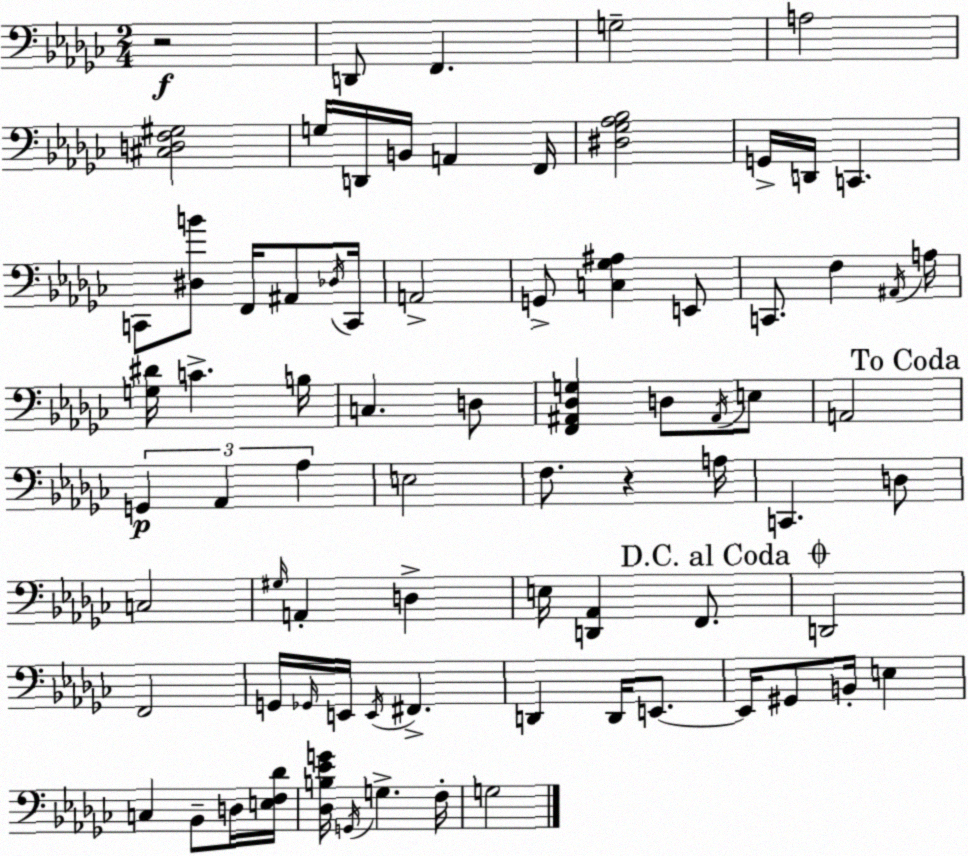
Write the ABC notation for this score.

X:1
T:
M:2/4
L:1/8
K:Ebm clef=bass
!f!z4 | =D,, F,,3 | !tenuto!=G,4 | =A,4 |
[^C,=D,F,^G,]4 | =G,/2 =D,,/2 =B,,/2 =A,,2 F,,/2 | [^D,G,A,B,]4 | !accent!=G,,/2 =D,,/2 =C,,3 |
=C,, [^D,=B] F,,/2 ^A,, {/_D,/2} =C,,/2 | !accent!=A,,4 | !accent!=G,, [=C,_G,^A,]2 =E,, | =C,,3/2 F,2 {/^A,,/2} =A,/2 |
[=G,^D]/2 !accent!=C3 =B,/2 | =C,3 =D, | [F,,^A,,D,=G,]2 =D, {/^A,,/2} =E, | =A,,4 "^To Coda"|
(3!p!=G,,2 A,,2 A,2 | =E,4 | F,3/2 z2 =A,/2 | =C,,3 =D, |
=C,4 | {^G,/2} .=A,,2 !accent!=D,2 | =E,/2 [=D,,A,,]2 F,,3/2 "^D.C. al Coda"| !coda!=D,,4 |
F,,4 | =G,,/2 {_G,,/2} =E,,/2 {/=E,,/2} !accent!^F,,3 | =D,,2 =D,,/2 =E,,3/2- | =E,,/2 ^G,, .=B,,/2 =E,2 |
=C,2 !tenuto!B,, =D,/2 [=E,F,_D]/2 | [D,=B,E=G]/2 {/=G,,/2} !accent!=G,3 .F,/2 | =G,4 |]